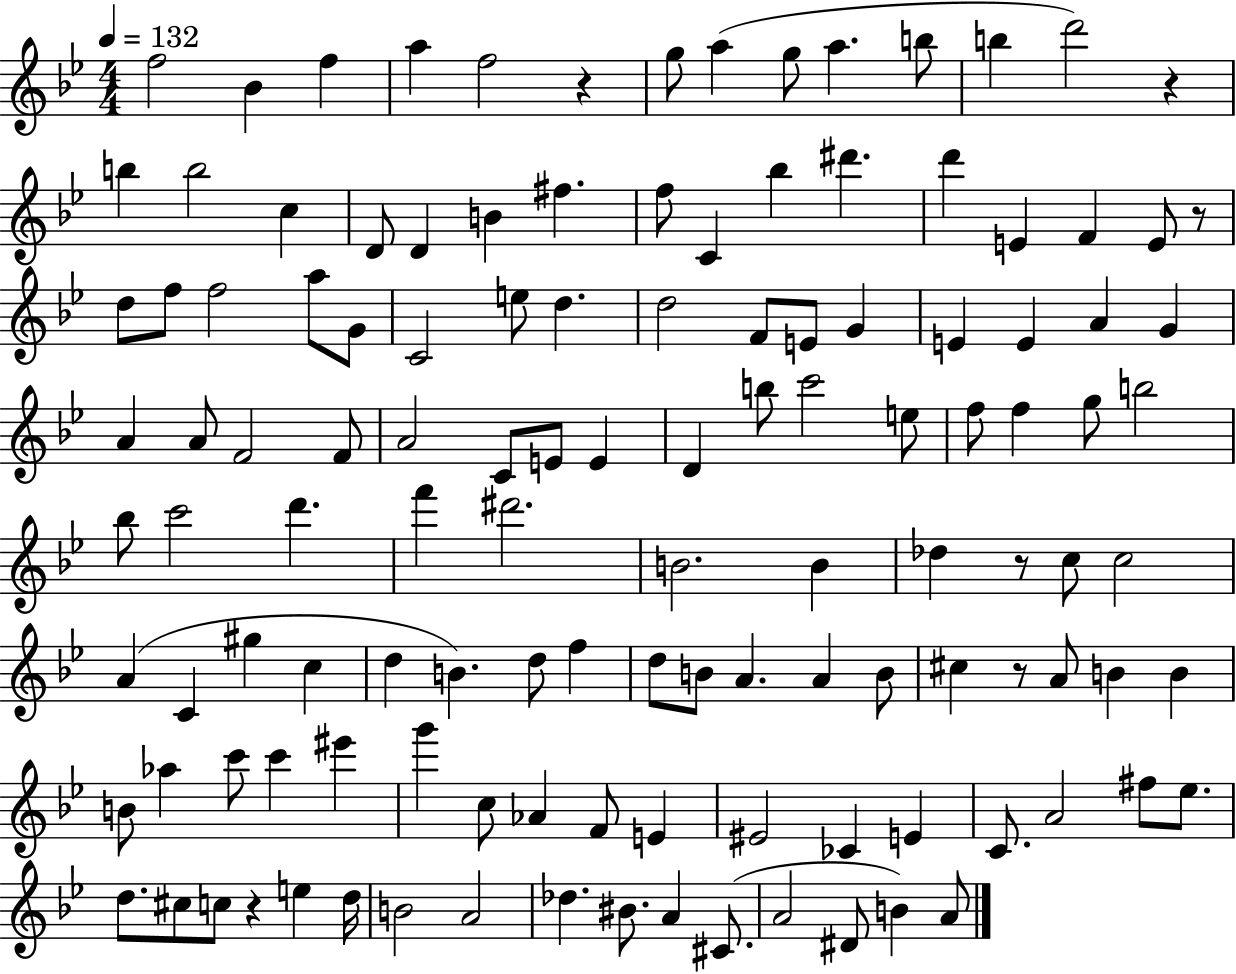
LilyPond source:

{
  \clef treble
  \numericTimeSignature
  \time 4/4
  \key bes \major
  \tempo 4 = 132
  f''2 bes'4 f''4 | a''4 f''2 r4 | g''8 a''4( g''8 a''4. b''8 | b''4 d'''2) r4 | \break b''4 b''2 c''4 | d'8 d'4 b'4 fis''4. | f''8 c'4 bes''4 dis'''4. | d'''4 e'4 f'4 e'8 r8 | \break d''8 f''8 f''2 a''8 g'8 | c'2 e''8 d''4. | d''2 f'8 e'8 g'4 | e'4 e'4 a'4 g'4 | \break a'4 a'8 f'2 f'8 | a'2 c'8 e'8 e'4 | d'4 b''8 c'''2 e''8 | f''8 f''4 g''8 b''2 | \break bes''8 c'''2 d'''4. | f'''4 dis'''2. | b'2. b'4 | des''4 r8 c''8 c''2 | \break a'4( c'4 gis''4 c''4 | d''4 b'4.) d''8 f''4 | d''8 b'8 a'4. a'4 b'8 | cis''4 r8 a'8 b'4 b'4 | \break b'8 aes''4 c'''8 c'''4 eis'''4 | g'''4 c''8 aes'4 f'8 e'4 | eis'2 ces'4 e'4 | c'8. a'2 fis''8 ees''8. | \break d''8. cis''8 c''8 r4 e''4 d''16 | b'2 a'2 | des''4. bis'8. a'4 cis'8.( | a'2 dis'8 b'4) a'8 | \break \bar "|."
}